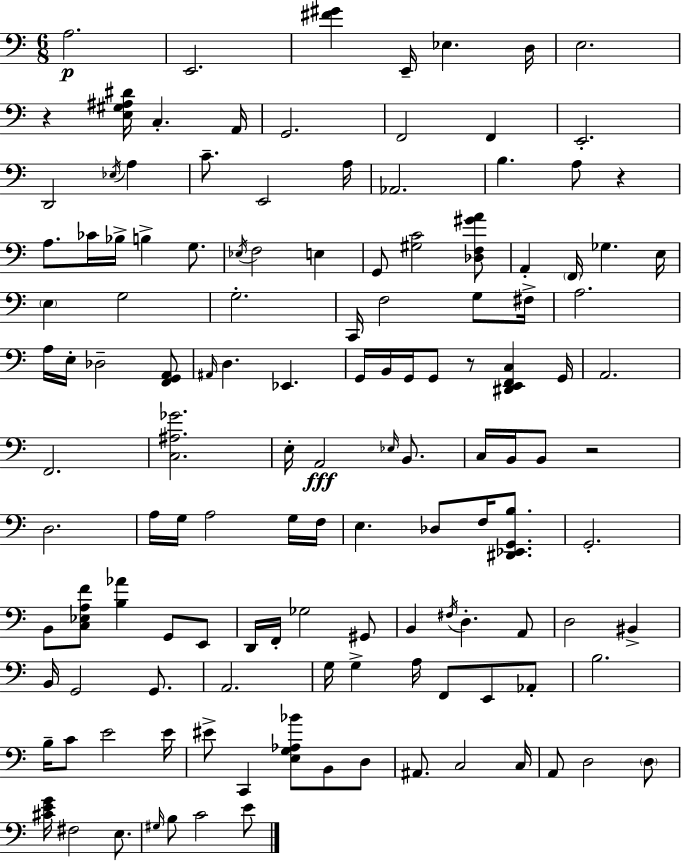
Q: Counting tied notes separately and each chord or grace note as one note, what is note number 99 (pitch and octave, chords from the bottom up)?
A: A2